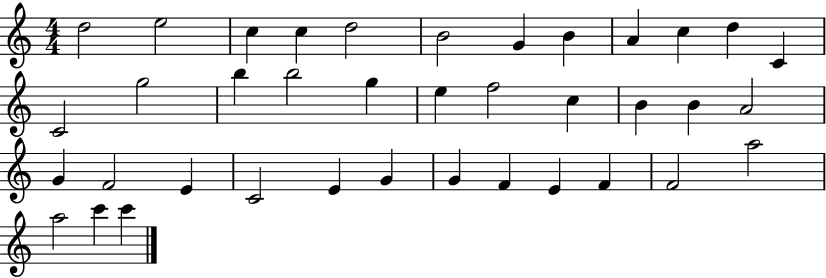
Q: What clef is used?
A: treble